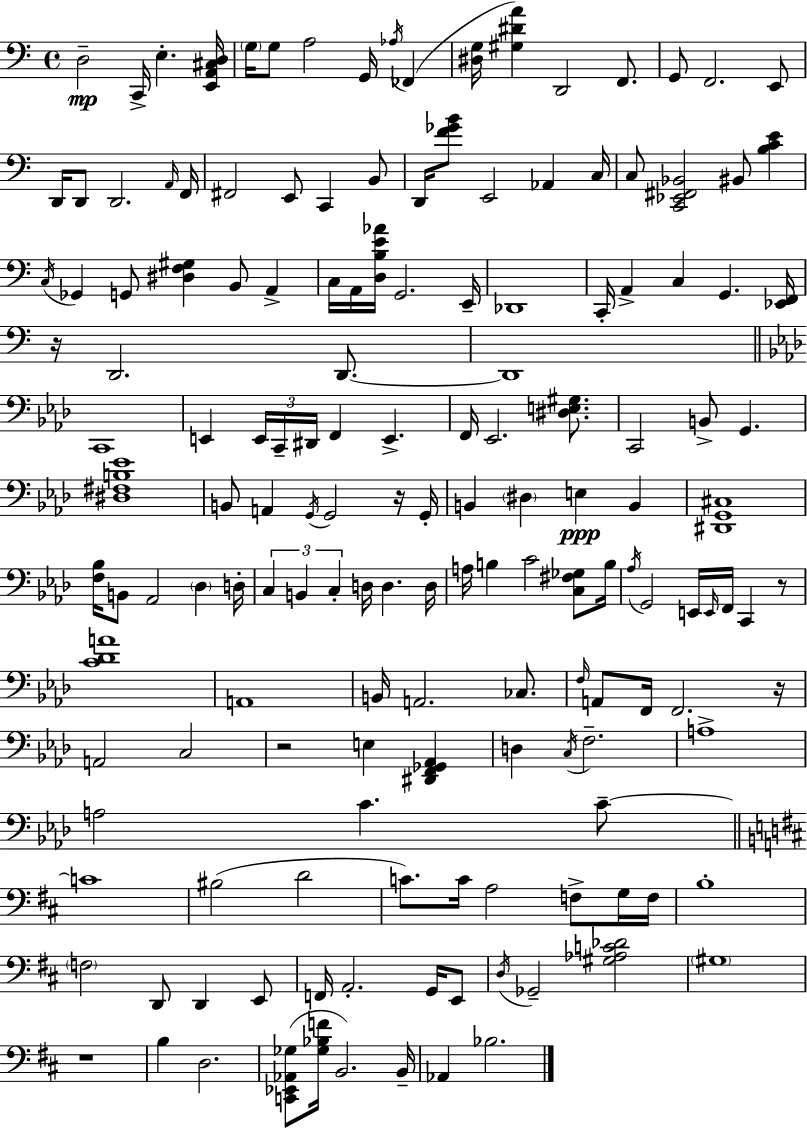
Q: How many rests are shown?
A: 6